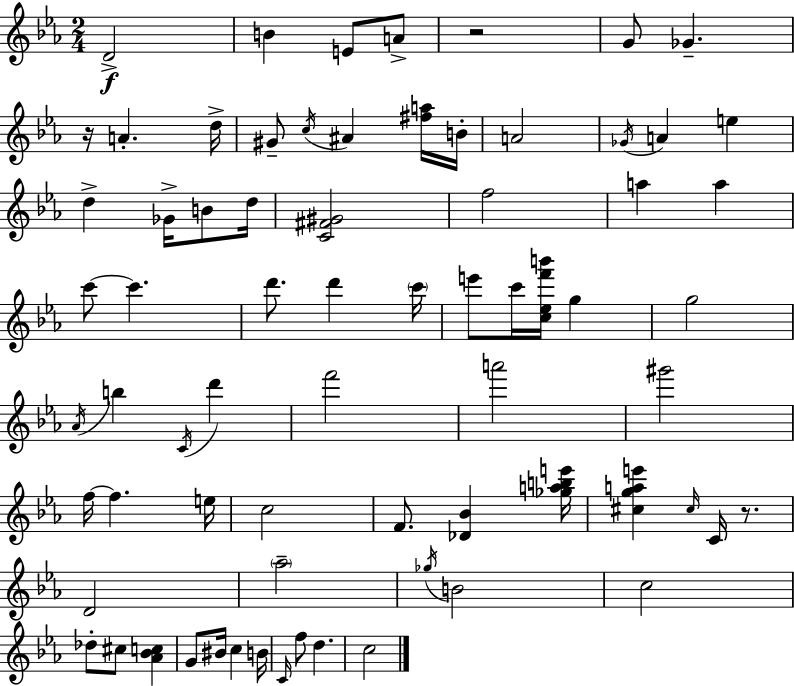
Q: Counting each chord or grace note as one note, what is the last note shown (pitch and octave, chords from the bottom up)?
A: C5